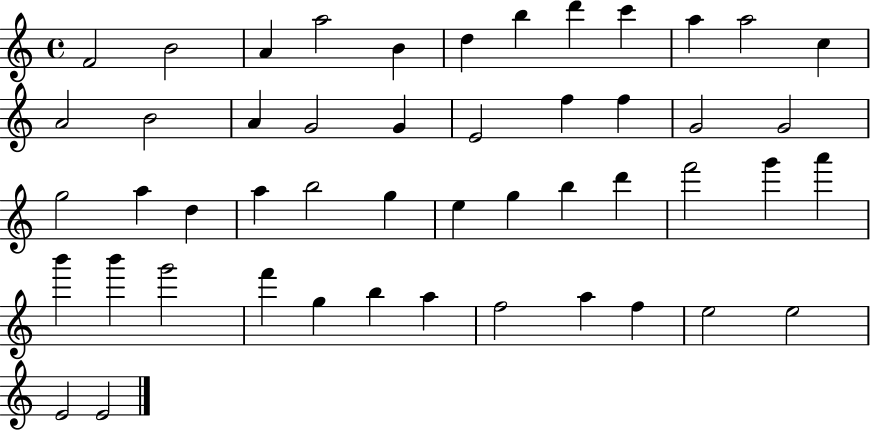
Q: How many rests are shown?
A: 0